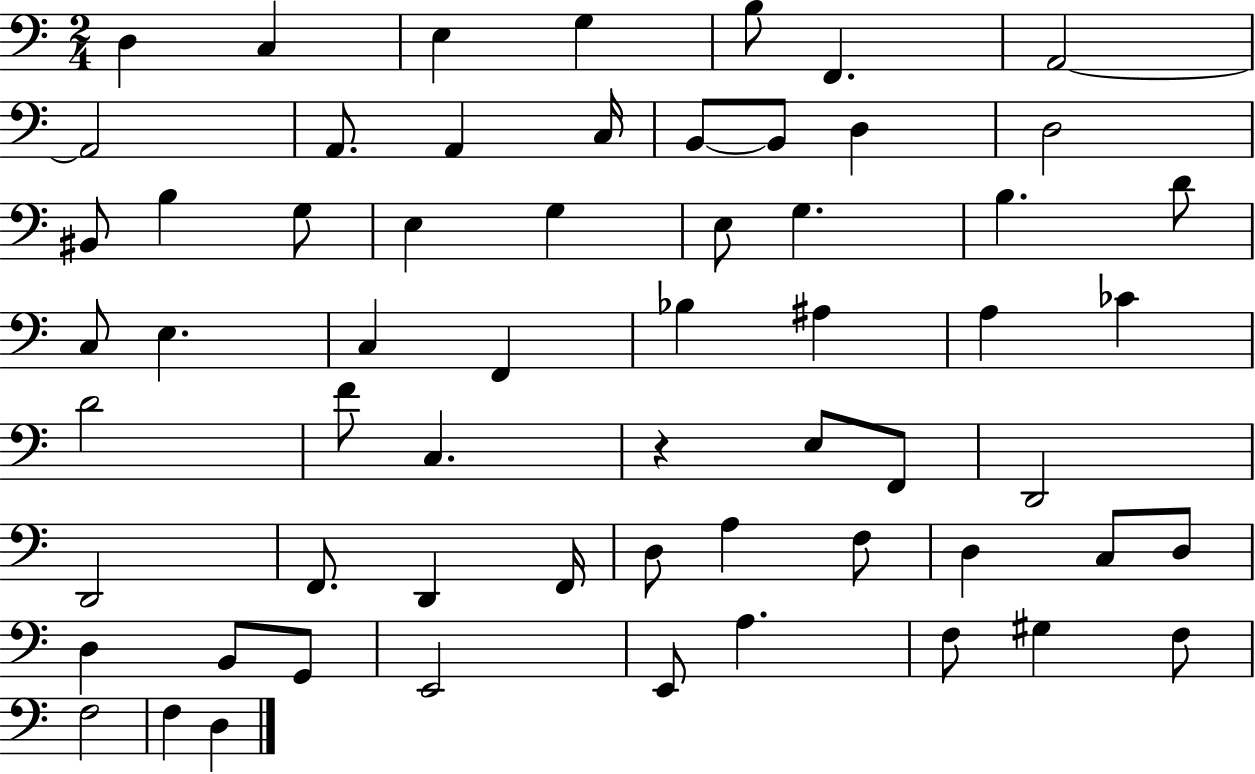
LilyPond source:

{
  \clef bass
  \numericTimeSignature
  \time 2/4
  \key c \major
  d4 c4 | e4 g4 | b8 f,4. | a,2~ | \break a,2 | a,8. a,4 c16 | b,8~ b,8 d4 | d2 | \break bis,8 b4 g8 | e4 g4 | e8 g4. | b4. d'8 | \break c8 e4. | c4 f,4 | bes4 ais4 | a4 ces'4 | \break d'2 | f'8 c4. | r4 e8 f,8 | d,2 | \break d,2 | f,8. d,4 f,16 | d8 a4 f8 | d4 c8 d8 | \break d4 b,8 g,8 | e,2 | e,8 a4. | f8 gis4 f8 | \break f2 | f4 d4 | \bar "|."
}